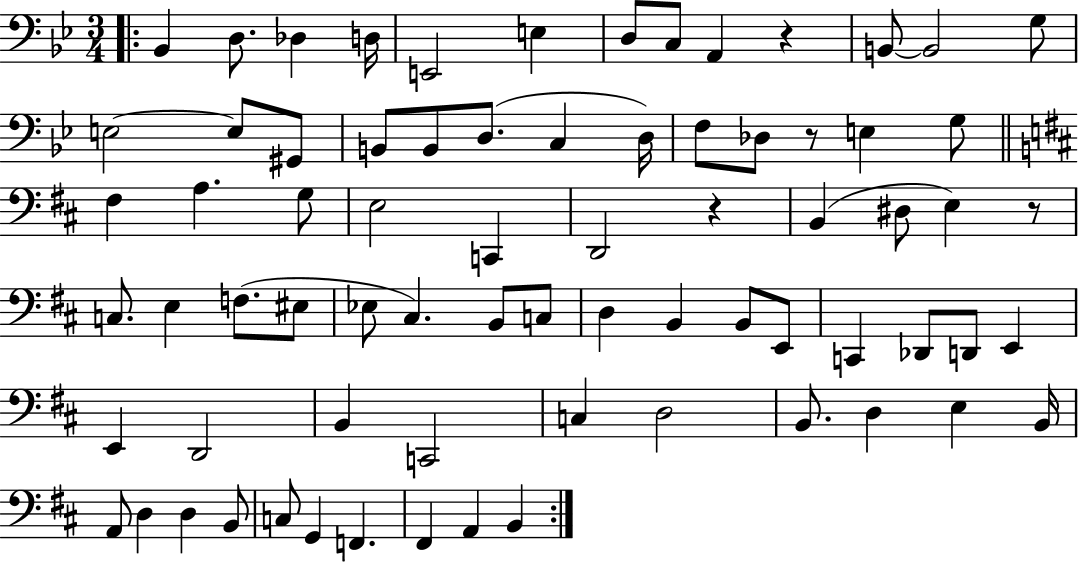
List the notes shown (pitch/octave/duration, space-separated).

Bb2/q D3/e. Db3/q D3/s E2/h E3/q D3/e C3/e A2/q R/q B2/e B2/h G3/e E3/h E3/e G#2/e B2/e B2/e D3/e. C3/q D3/s F3/e Db3/e R/e E3/q G3/e F#3/q A3/q. G3/e E3/h C2/q D2/h R/q B2/q D#3/e E3/q R/e C3/e. E3/q F3/e. E#3/e Eb3/e C#3/q. B2/e C3/e D3/q B2/q B2/e E2/e C2/q Db2/e D2/e E2/q E2/q D2/h B2/q C2/h C3/q D3/h B2/e. D3/q E3/q B2/s A2/e D3/q D3/q B2/e C3/e G2/q F2/q. F#2/q A2/q B2/q